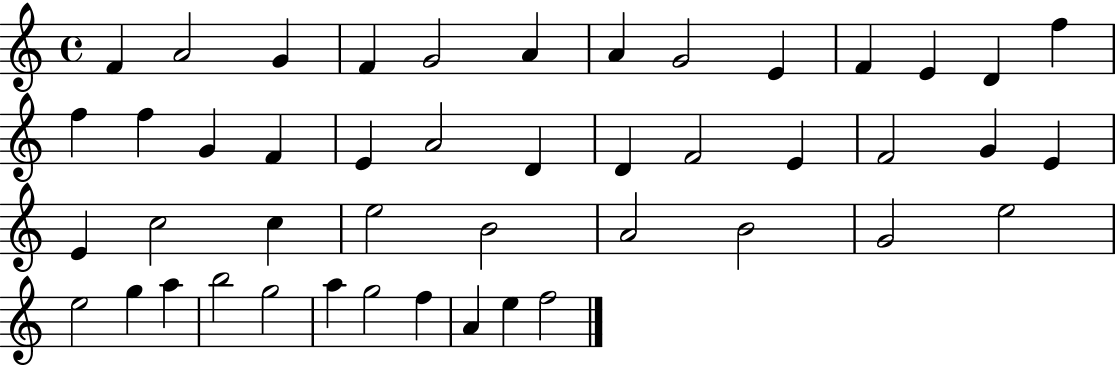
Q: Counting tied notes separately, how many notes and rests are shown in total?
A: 46